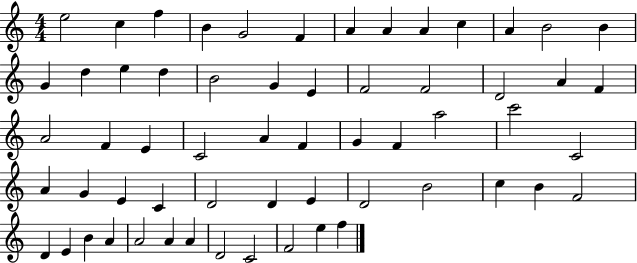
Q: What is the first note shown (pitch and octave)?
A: E5